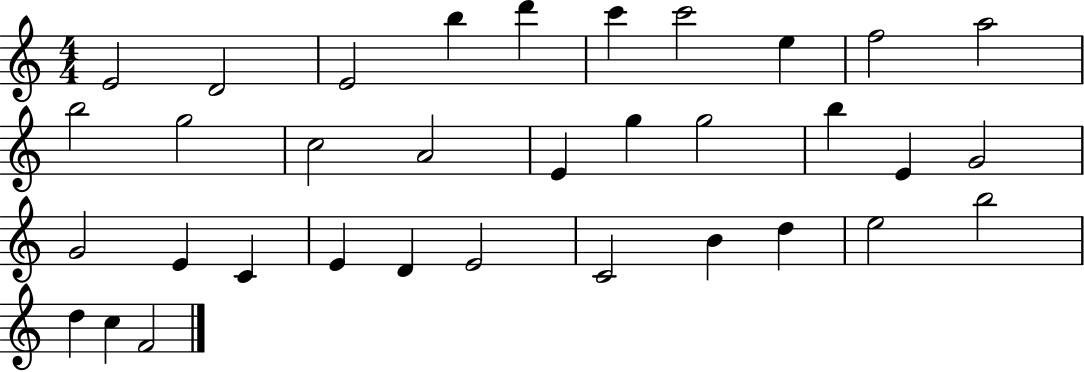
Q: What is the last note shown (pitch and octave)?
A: F4